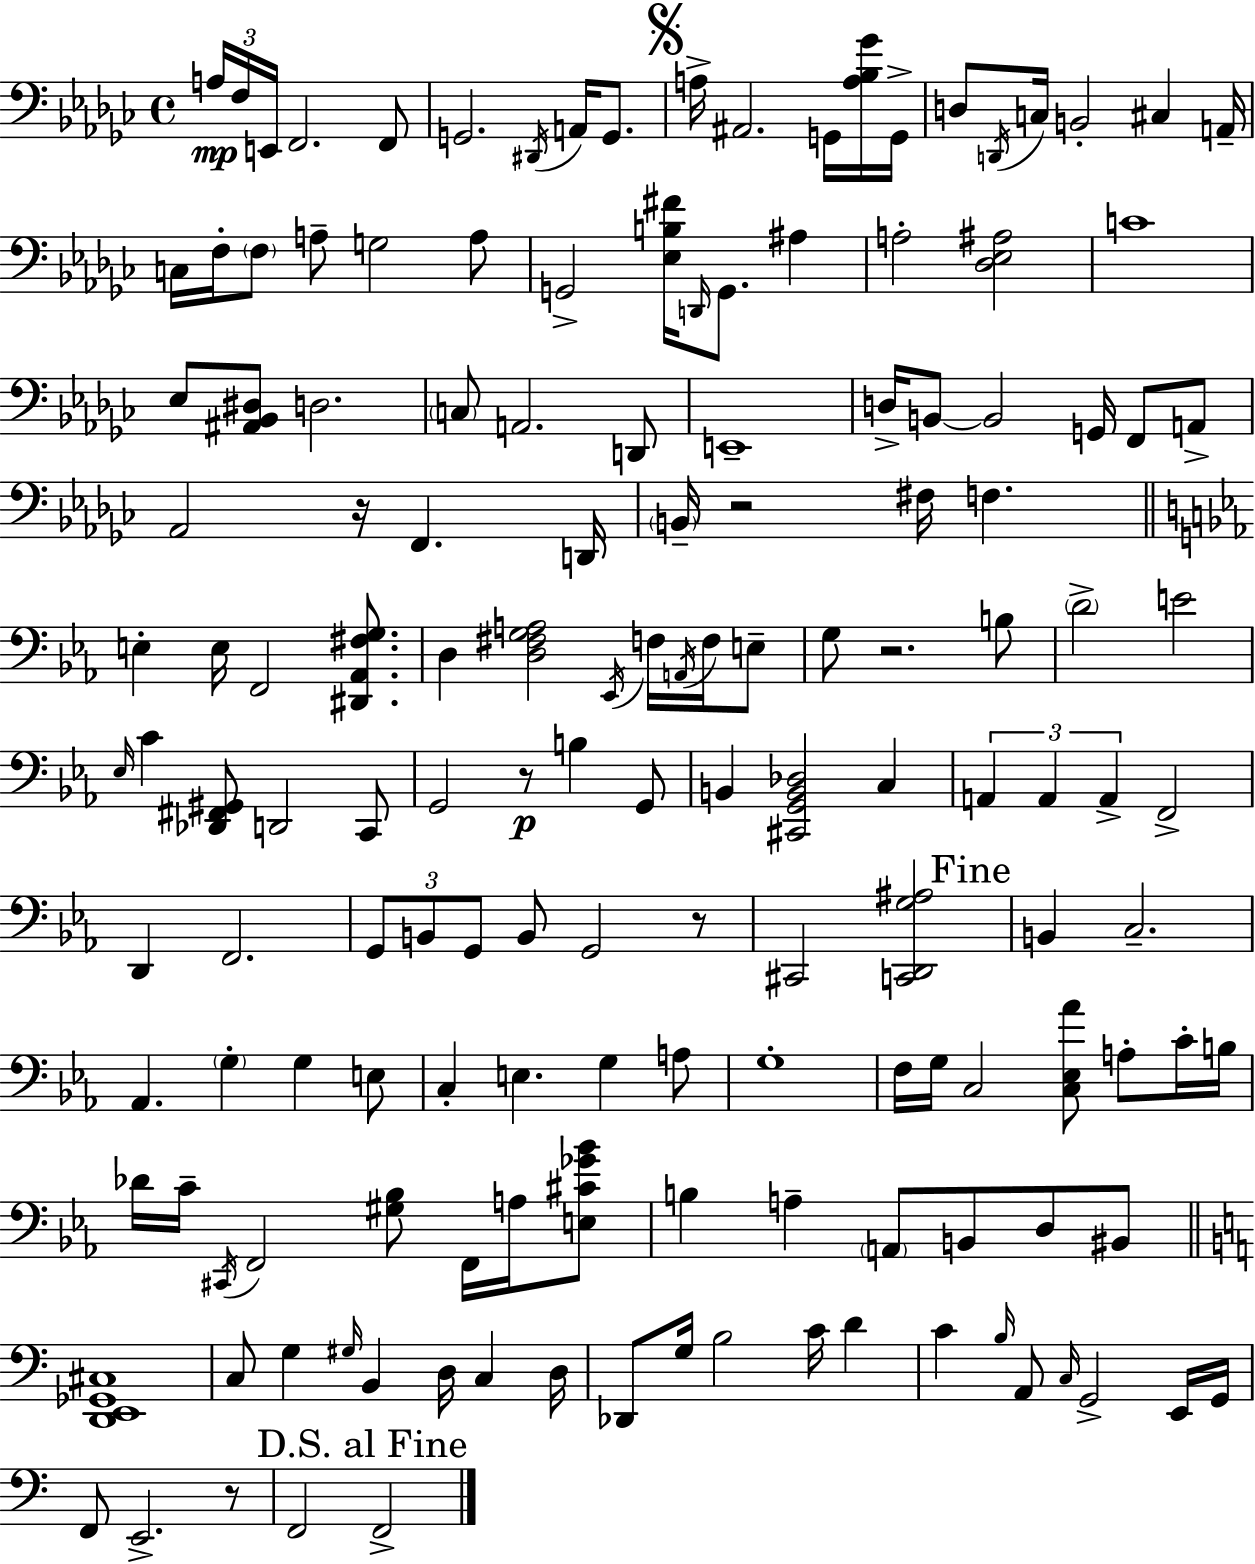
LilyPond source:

{
  \clef bass
  \time 4/4
  \defaultTimeSignature
  \key ees \minor
  \tuplet 3/2 { a16\mp f16 e,16 } f,2. f,8 | g,2. \acciaccatura { dis,16 } a,16 g,8. | \mark \markup { \musicglyph "scripts.segno" } a16-> ais,2. g,16 <a bes ges'>16 g,16-> | d8 \acciaccatura { d,16 } c16 b,2-. cis4 a,16-- | \break c16 f16-. \parenthesize f8 a8-- g2 a8 | g,2-> <ees b fis'>16 \grace { d,16 } g,8. ais4 | a2-. <des ees ais>2 | c'1 | \break ees8 <ais, bes, dis>8 d2. | \parenthesize c8 a,2. d,8 | e,1-- | d16-> b,8~ b,2 g,16 f,8 a,8-> | \break aes,2 r16 f,4. d,16 | \parenthesize b,16-- r2 fis16 f4. | \bar "||" \break \key ees \major e4-. e16 f,2 <dis, aes, fis g>8. | d4 <d fis g a>2 \acciaccatura { ees,16 } f16 \acciaccatura { a,16 } f16 e8-- | g8 r2. b8 | \parenthesize d'2-> e'2 | \break \grace { ees16 } c'4 <des, fis, gis,>8 d,2 c,8 | g,2 r8\p b4 g,8 | b,4 <cis, g, b, des>2 c4 | \tuplet 3/2 { a,4 a,4 a,4-> } f,2-> | \break d,4 f,2. | \tuplet 3/2 { g,8 b,8 g,8 } b,8 g,2 r8 | cis,2 <c, d, g ais>2 | \once \override Score.RehearsalMark.break-visibility = #begin-of-line-invisible \once \override Score.RehearsalMark.self-alignment-X = #RIGHT \mark "Fine" b,4 c2.-- | \break aes,4. \parenthesize g4-. g4 e8 | c4-. e4. g4 a8 | g1-. | f16 g16 c2 <c ees aes'>8 a8-. c'16-. b16 | \break des'16 c'16-- \acciaccatura { cis,16 } f,2 <gis bes>8 f,16 a16 <e cis' ges' bes'>8 | b4 a4-- \parenthesize a,8 b,8 d8 bis,8 | \bar "||" \break \key a \minor <d, e, ges, cis>1 | c8 g4 \grace { gis16 } b,4 d16 c4 d16 | des,8 g16 b2 c'16 d'4 | c'4 \grace { b16 } a,8 \grace { c16 } g,2-> e,16 g,16 | \break f,8 e,2.-> r8 | f,2 f,2-> | \once \override Score.RehearsalMark.break-visibility = #begin-of-line-invisible \once \override Score.RehearsalMark.self-alignment-X = #RIGHT \mark "D.S. al Fine" \bar "|."
}